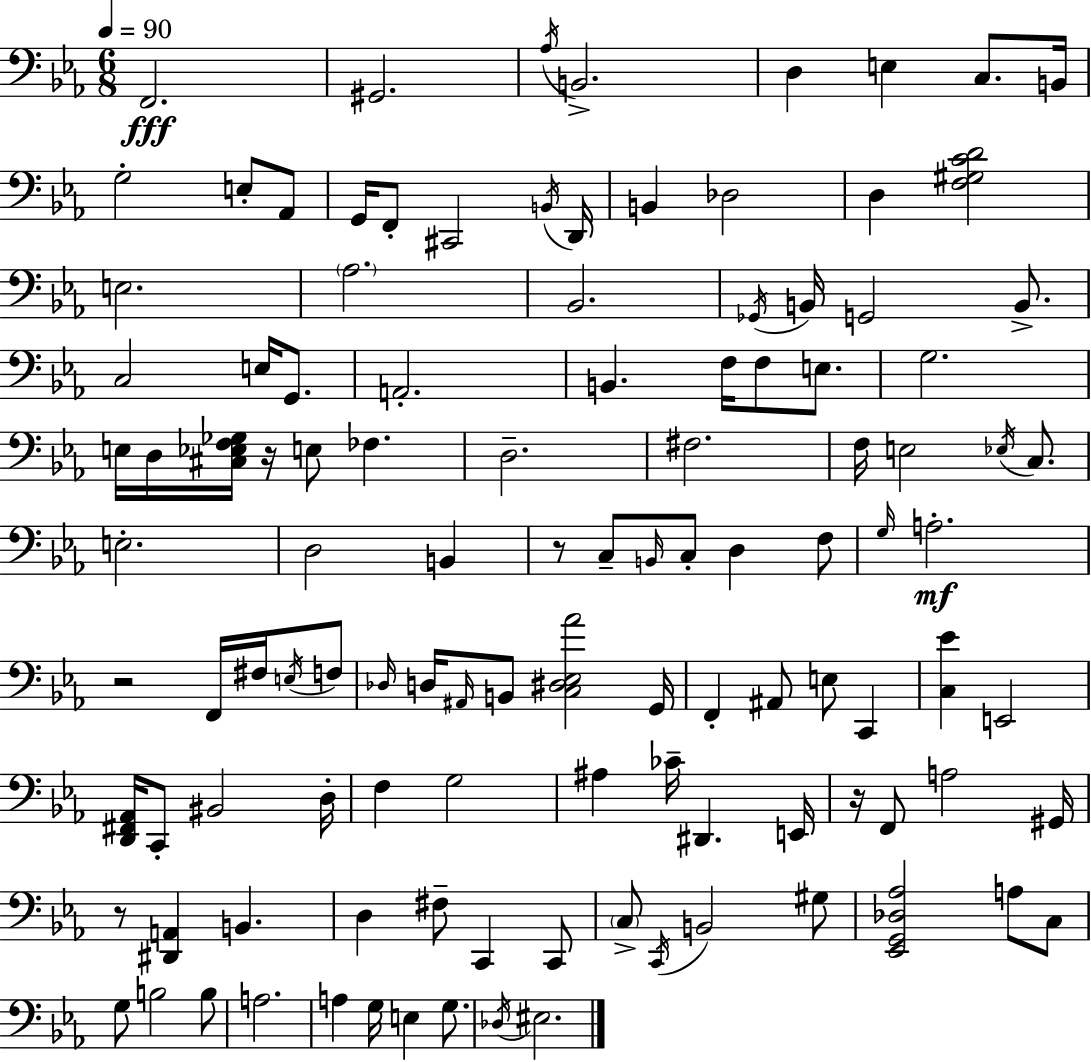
{
  \clef bass
  \numericTimeSignature
  \time 6/8
  \key ees \major
  \tempo 4 = 90
  f,2.\fff | gis,2. | \acciaccatura { aes16 } b,2.-> | d4 e4 c8. b,16 | \break g2-. e8-. aes,8 | g,16 f,8-. cis,2 \acciaccatura { b,16 } d,16 | b,4 des2 | d4 <f gis c' d'>2 | \break e2. | \parenthesize aes2. | bes,2. | \acciaccatura { ges,16 } b,16 g,2 b,8.-> | \break c2 e16 g,8. | a,2.-. | b,4. f16 f8 e8. | g2. | \break e16 d16 <cis ees f ges>16 r16 e8 fes4. | d2.-- | fis2. | f16 e2 \acciaccatura { ees16 } c8. | \break e2.-. | d2 b,4 | r8 c8-- \grace { b,16 } c8-. d4 f8 | \grace { g16 }\mf a2.-. | \break r2 f,16 fis16 \acciaccatura { e16 } f8 | \grace { des16 } d16 \grace { ais,16 } b,8 <c dis ees aes'>2 g,16 | f,4-. ais,8 e8 c,4 | <c ees'>4 e,2 | \break <d, fis, aes,>16 c,8-. bis,2 d16-. | f4 g2 | ais4 ces'16-- dis,4. e,16 | r16 f,8 a2 gis,16 | \break r8 <dis, a,>4 b,4. | d4 fis8-- c,4 c,8 | \parenthesize c8-> \acciaccatura { c,16 } b,2 gis8 | <ees, g, des aes>2 a8 c8 | \break g8 b2 b8 | a2. | a4 g16 e4 g8. | \acciaccatura { des16 } eis2. | \break \bar "|."
}